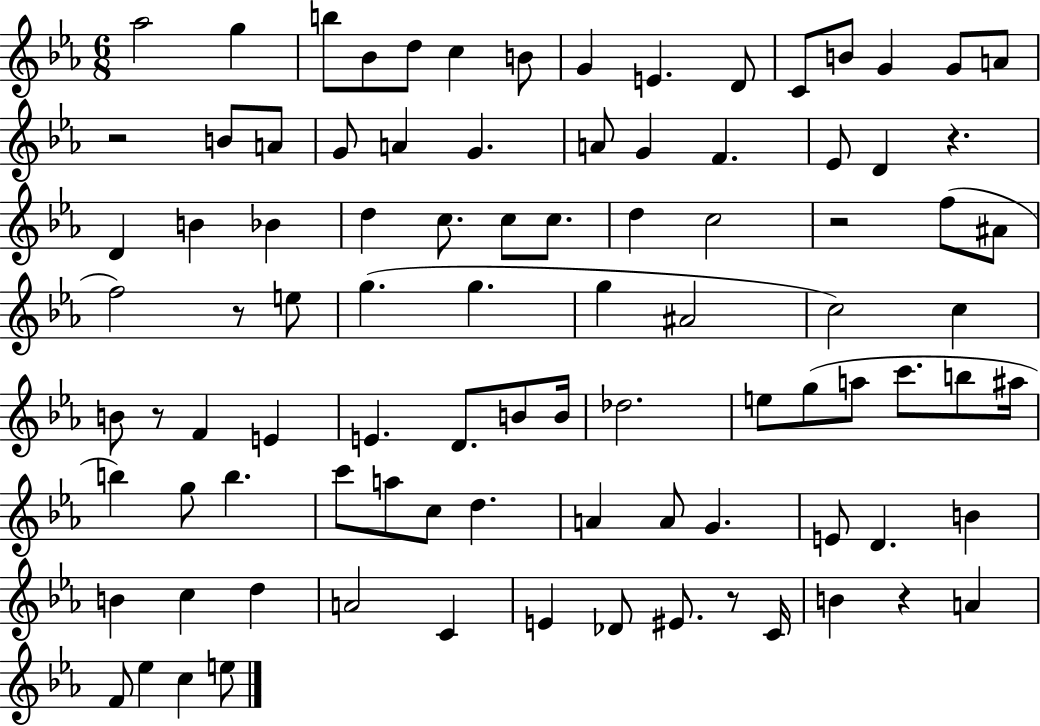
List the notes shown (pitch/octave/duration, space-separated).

Ab5/h G5/q B5/e Bb4/e D5/e C5/q B4/e G4/q E4/q. D4/e C4/e B4/e G4/q G4/e A4/e R/h B4/e A4/e G4/e A4/q G4/q. A4/e G4/q F4/q. Eb4/e D4/q R/q. D4/q B4/q Bb4/q D5/q C5/e. C5/e C5/e. D5/q C5/h R/h F5/e A#4/e F5/h R/e E5/e G5/q. G5/q. G5/q A#4/h C5/h C5/q B4/e R/e F4/q E4/q E4/q. D4/e. B4/e B4/s Db5/h. E5/e G5/e A5/e C6/e. B5/e A#5/s B5/q G5/e B5/q. C6/e A5/e C5/e D5/q. A4/q A4/e G4/q. E4/e D4/q. B4/q B4/q C5/q D5/q A4/h C4/q E4/q Db4/e E#4/e. R/e C4/s B4/q R/q A4/q F4/e Eb5/q C5/q E5/e